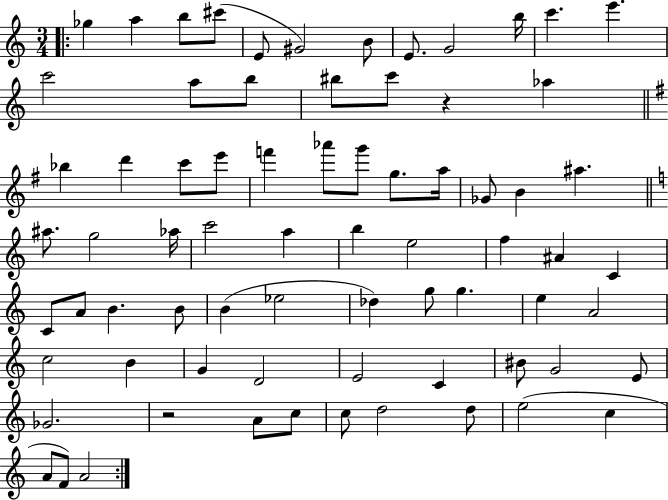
X:1
T:
M:3/4
L:1/8
K:C
|: _g2 a2 b (^c' | E ^G4) B | E3/2 G4 b/2 | c'3 e'3 |
c'4 a b | ^b c' z2 _a2 ||
K:G
_b2 d'2 c' e' | =f'2 _a' g' g3/2 =a/2 | _G B2 ^a3 ||
K:C
^a3/2 g4 _a/2 | c'4 a2 | b2 e4 | f2 ^A2 C2 |
C A B3 B | (B2 _e4 | _d2) g g3 | e2 A4 |
c4 B2 | G2 D4 | E4 C2 | ^B G4 E |
_G6 | z4 A c | c d4 d | (e4 c2 |
A F) A4 :|